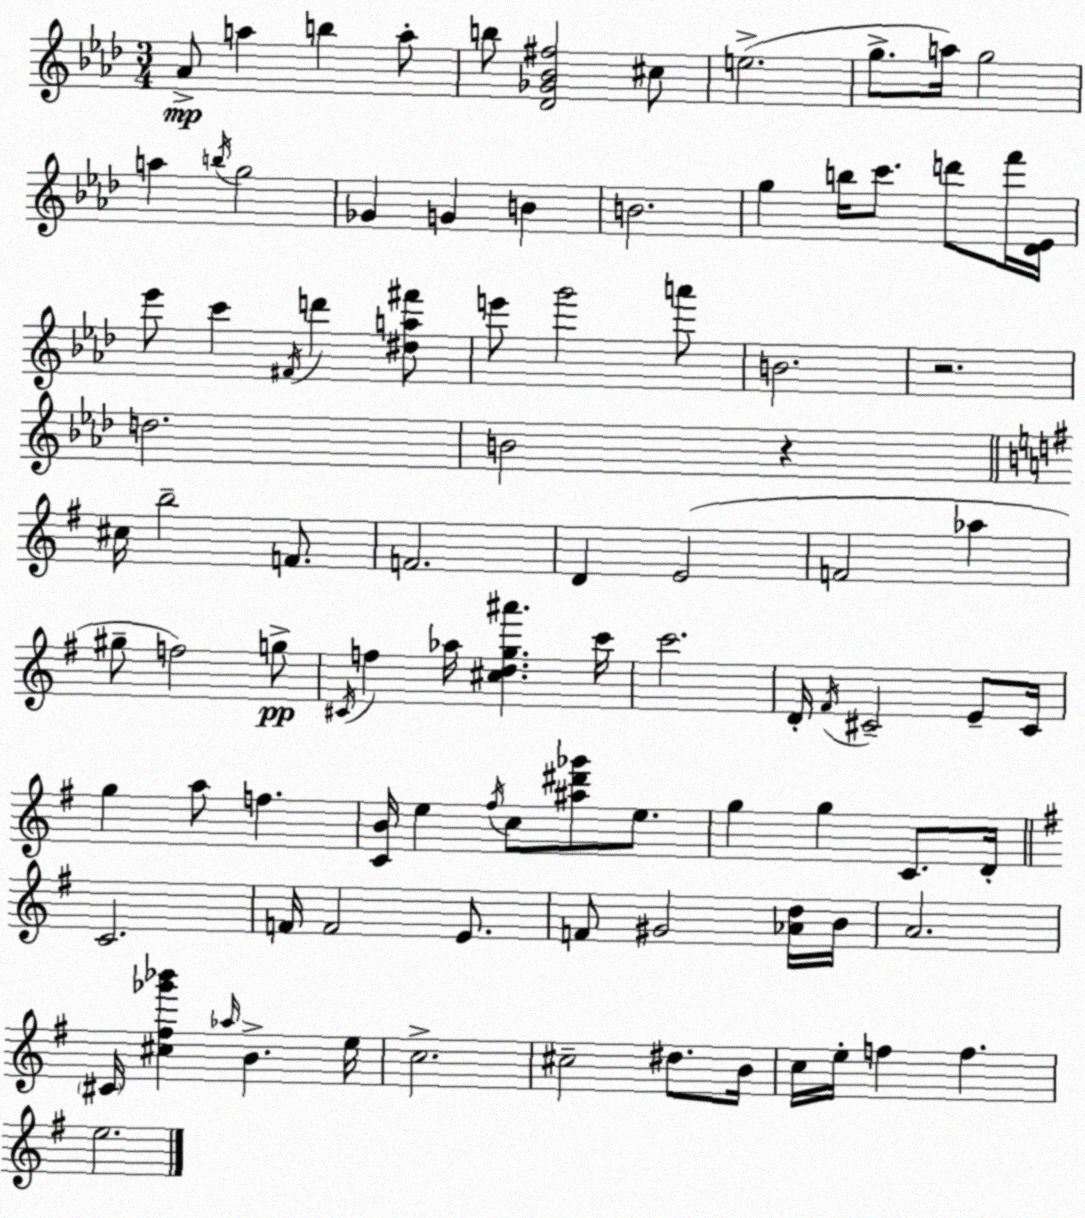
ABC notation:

X:1
T:
M:3/4
L:1/8
K:Ab
!mp!!accent!A =a2 =b2 .=a | =b [D_G_B^f]4 ^c | (!accent!=e6 | !accent!g3/2 =a/2) g4 |
=a2 {/=b/2} g4 | _G2 =G2 =B2 | =B6 | g2 =b/2 c'3/2 =d' f'/2 [_DE]/2 |
e' c'2 {/^F/2} =d'2 [^d=a^f'] | =e' g'4 =a' | =B6 | z6 |
=d6 | =B4 z2 ||
K:G
^c/2 !tenuto!b4 =F3/2 | =F6 | D2 (E4 | =F4 _a2 |
!tenuto!^g =f4) !pp!!accent!=g | {/^C/2} =f2 _a/2 [^cdg^a']3 =c'/2 | c'6 | .D/2 {/F/2} !tenuto!^C4 !tenuto!E ^C/2 |
g2 a =f3 | [CB]/2 e2 {/f/2} c [^a^d'_g'] e3/2 | g2 g2 C3/2 .D/2 ||
K:G
C6 | =F/2 =F4 E3/2 | =F ^G4 [_Ad]/2 B/2 | A6 |
^C/2 [^cf_g'_b']2 {_a/2} !accent!=B3 e/2 | !accent!c6 | !tenuto!^c4 ^d3/2 B/2 | c/2 .e/2 =f2 =f3 |
e6 |]